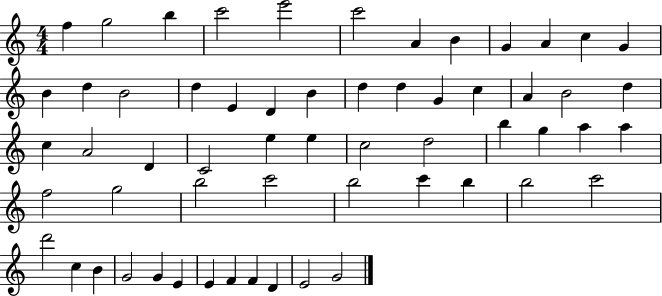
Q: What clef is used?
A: treble